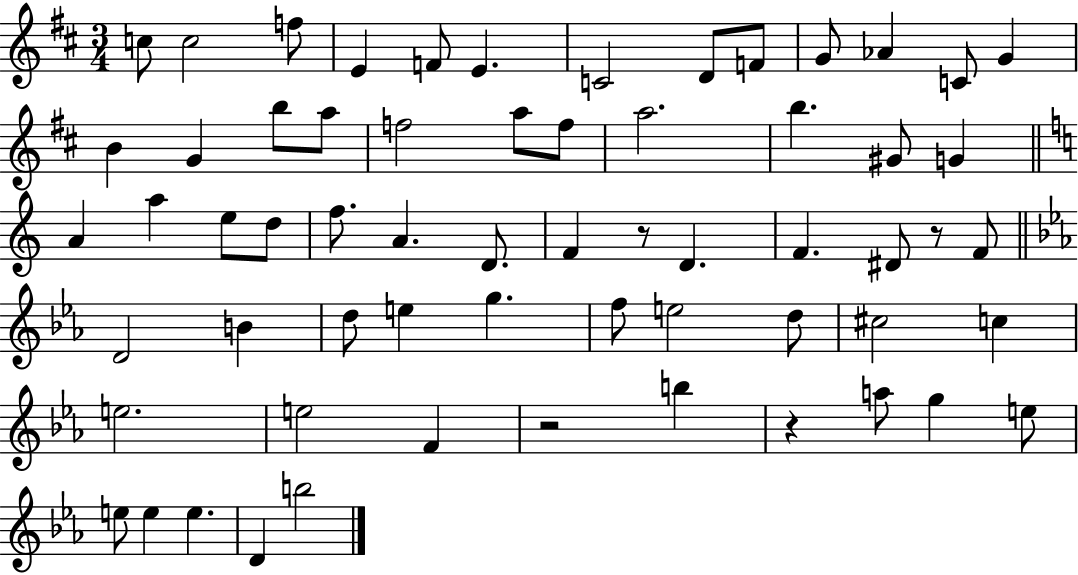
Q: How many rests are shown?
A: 4